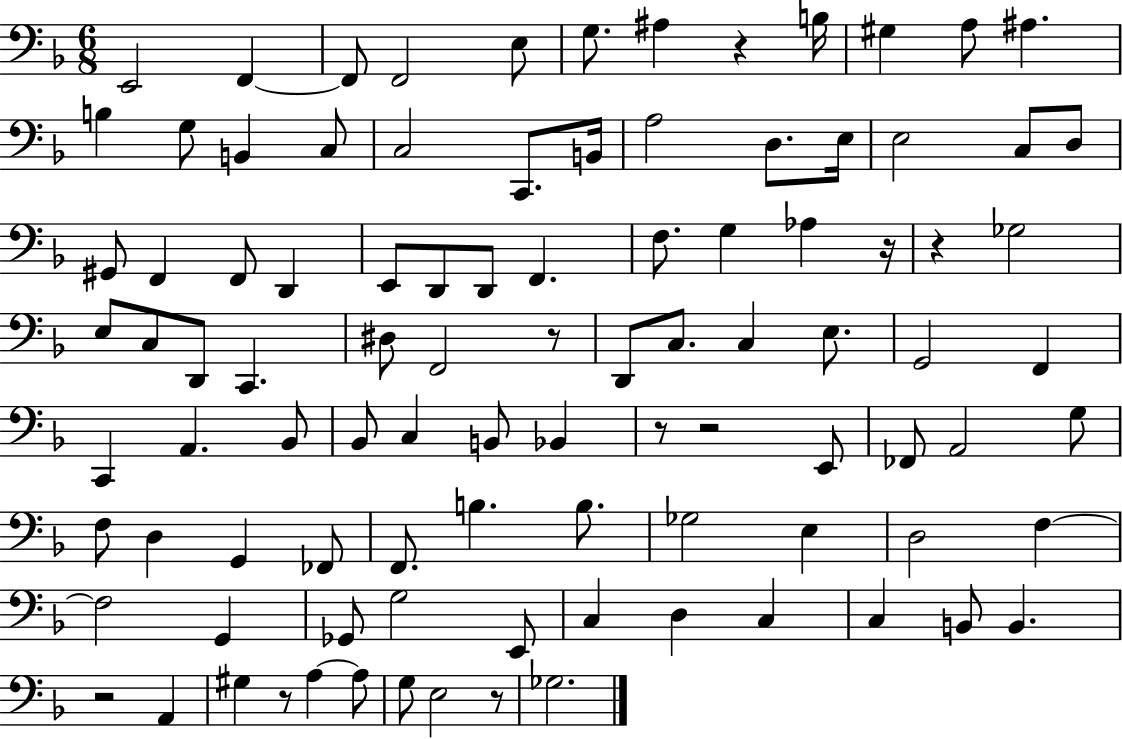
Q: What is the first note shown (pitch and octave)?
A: E2